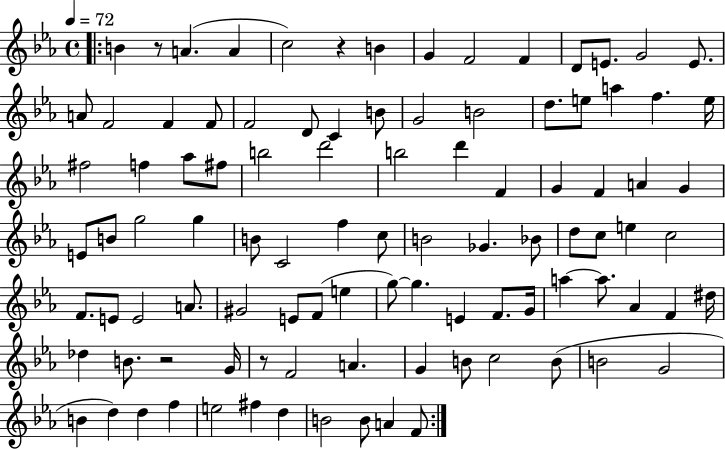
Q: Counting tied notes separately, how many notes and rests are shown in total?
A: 99